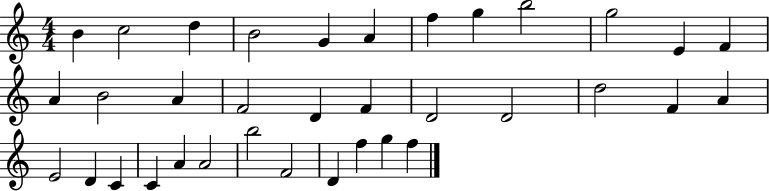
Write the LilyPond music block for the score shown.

{
  \clef treble
  \numericTimeSignature
  \time 4/4
  \key c \major
  b'4 c''2 d''4 | b'2 g'4 a'4 | f''4 g''4 b''2 | g''2 e'4 f'4 | \break a'4 b'2 a'4 | f'2 d'4 f'4 | d'2 d'2 | d''2 f'4 a'4 | \break e'2 d'4 c'4 | c'4 a'4 a'2 | b''2 f'2 | d'4 f''4 g''4 f''4 | \break \bar "|."
}